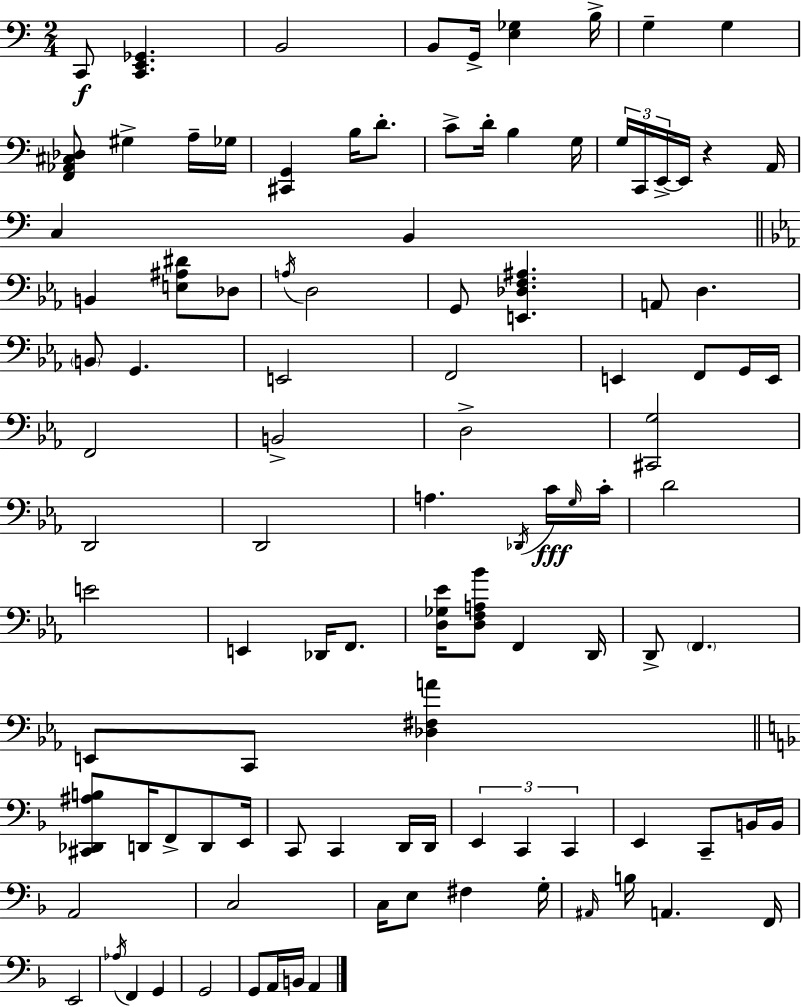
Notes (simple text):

C2/e [C2,E2,Gb2]/q. B2/h B2/e G2/s [E3,Gb3]/q B3/s G3/q G3/q [F2,Ab2,C#3,Db3]/e G#3/q A3/s Gb3/s [C#2,G2]/q B3/s D4/e. C4/e D4/s B3/q G3/s 3(G3/s C2/s E2/s) E2/s R/q A2/s C3/q B2/q B2/q [E3,A#3,D#4]/e Db3/e {A3/s} D3/h G2/e [E2,Db3,F3,A#3]/q. A2/e D3/q. B2/e G2/q. E2/h F2/h E2/q F2/e G2/s E2/s F2/h B2/h D3/h [C#2,G3]/h D2/h D2/h A3/q. {Db2/s} C4/s {G3/s} C4/s D4/h E4/h E2/q Db2/s F2/e. [D3,Gb3,Eb4]/s [D3,F3,A3,Bb4]/e F2/q D2/s D2/e F2/q. E2/e C2/e [Db3,F#3,A4]/q [C#2,Db2,A#3,B3]/e D2/s F2/e D2/e E2/s C2/e C2/q D2/s D2/s 3(E2/q C2/q C2/q) E2/q C2/e B2/s B2/s A2/h C3/h C3/s E3/e F#3/q G3/s {A#2/s} B3/s A2/q. F2/s E2/h {Ab3/s} F2/q G2/q G2/h G2/e A2/s B2/s A2/q